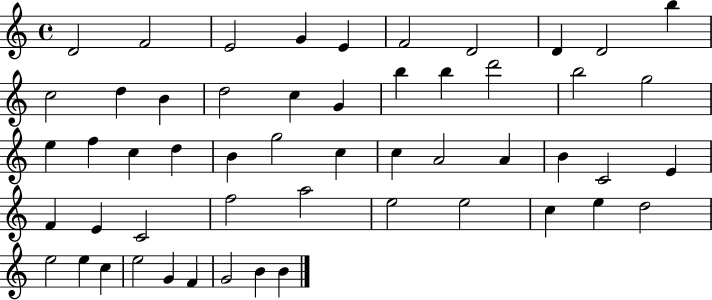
X:1
T:
M:C
L:1/8
K:C
D4 F4 | E4 G2 E2 | F4 D4 | D2 D4 b2 |
c4 d2 B2 | d4 c2 G2 | b2 b2 d'4 | b4 g4 |
e2 f2 c2 d2 | B2 g4 c2 | c2 A4 A2 | B2 C4 E2 |
F2 E2 C4 | f4 a4 | e4 e4 | c2 e2 d4 |
e4 e2 c2 | e4 G2 F2 | G4 B2 B2 |]